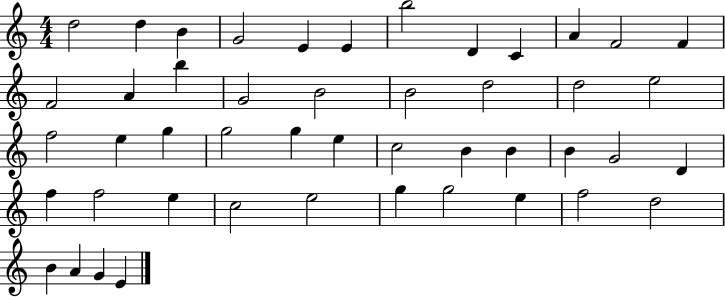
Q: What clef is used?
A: treble